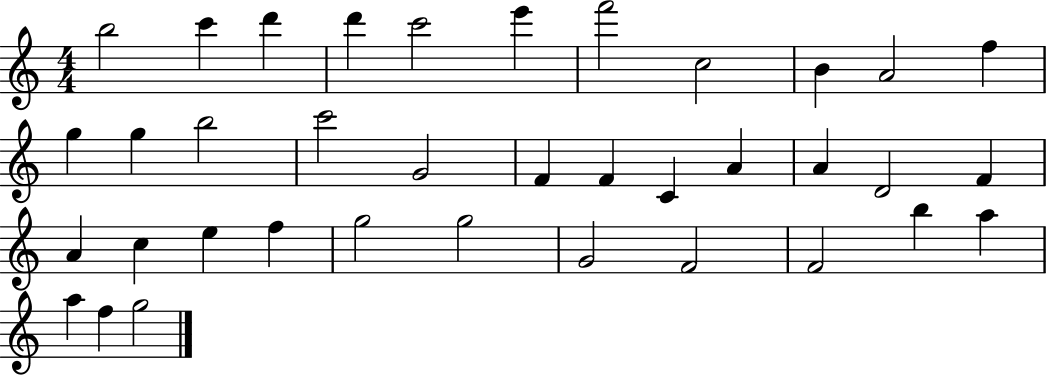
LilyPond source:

{
  \clef treble
  \numericTimeSignature
  \time 4/4
  \key c \major
  b''2 c'''4 d'''4 | d'''4 c'''2 e'''4 | f'''2 c''2 | b'4 a'2 f''4 | \break g''4 g''4 b''2 | c'''2 g'2 | f'4 f'4 c'4 a'4 | a'4 d'2 f'4 | \break a'4 c''4 e''4 f''4 | g''2 g''2 | g'2 f'2 | f'2 b''4 a''4 | \break a''4 f''4 g''2 | \bar "|."
}